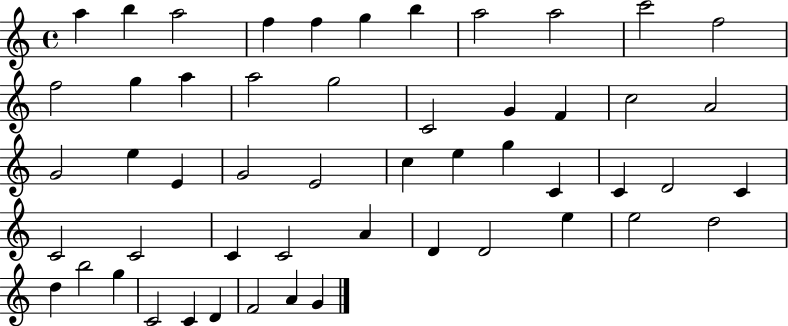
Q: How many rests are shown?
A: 0